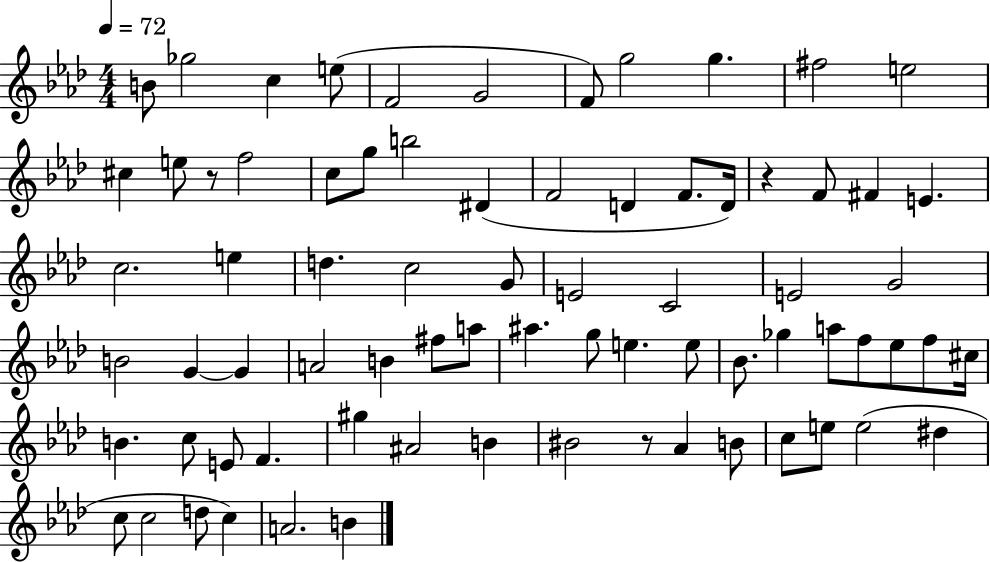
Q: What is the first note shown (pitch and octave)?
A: B4